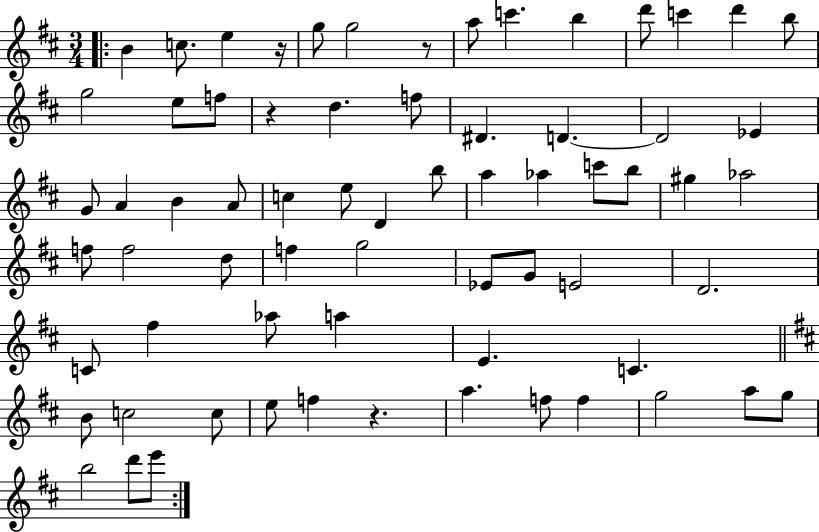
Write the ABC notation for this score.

X:1
T:
M:3/4
L:1/8
K:D
|: B2 =c3/2 e2 z/2 | g g4 z | a =c'3 b2 | d' =c'2 d'2 b |
g4 e =f | z2 d3 =f | ^D3 =D3- | D4 _E2 |
G A2 B2 A | =c2 e D2 b | a2 _a2 =c' b | ^g2 _a4 |
=f =f4 d | =f2 g4 | _E G =E4 | D6 |
=C f2 _a =a2 | E3 =C3 ||
K:Bm
B =c4 =c | e =f2 z3 | a3 =f =f2 | g4 a g |
b4 d' e' :|